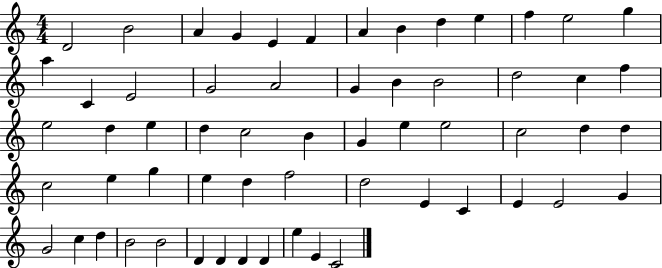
X:1
T:
M:4/4
L:1/8
K:C
D4 B4 | A2 G2 E2 F2 | A2 B2 d2 e2 | f2 e4 g2 |
a2 C2 E4 | G4 A4 | G2 B2 B4 | d4 c2 f2 |
e4 d2 e2 | d2 c4 B2 | G2 e2 e4 | c4 d2 d2 |
c4 e2 g2 | e2 d2 f4 | d4 E2 C2 | E2 E4 G2 |
G4 c2 d2 | B4 B4 | D2 D2 D2 D2 | e2 E2 C4 |]